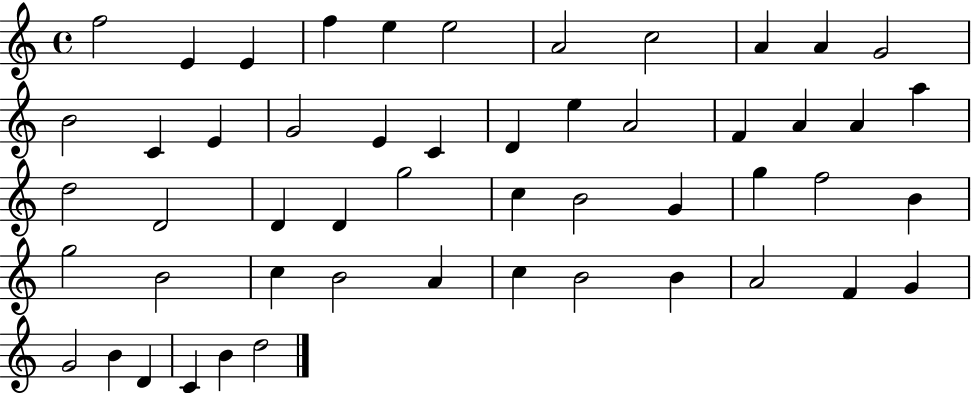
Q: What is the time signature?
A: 4/4